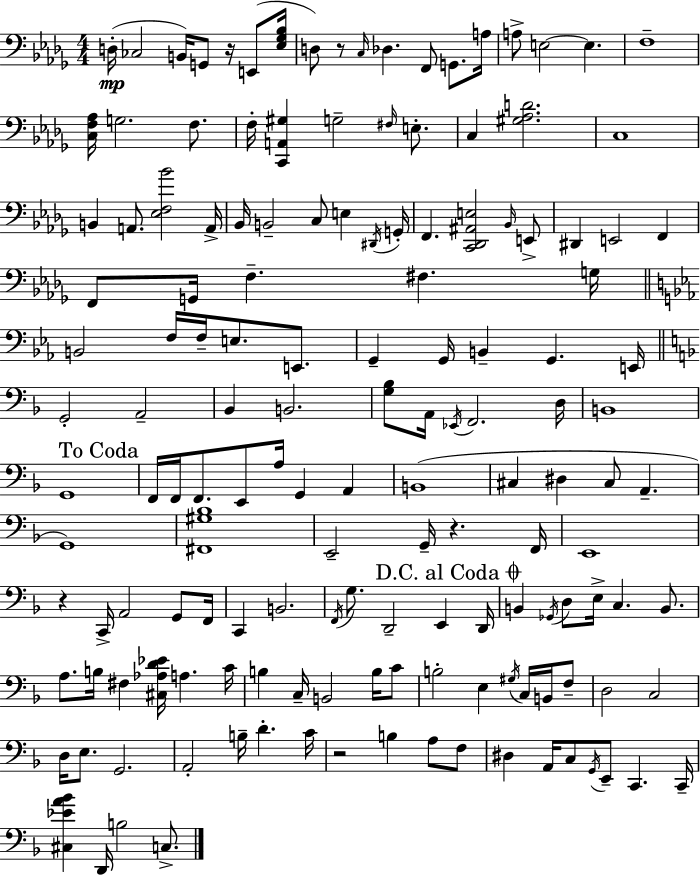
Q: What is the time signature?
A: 4/4